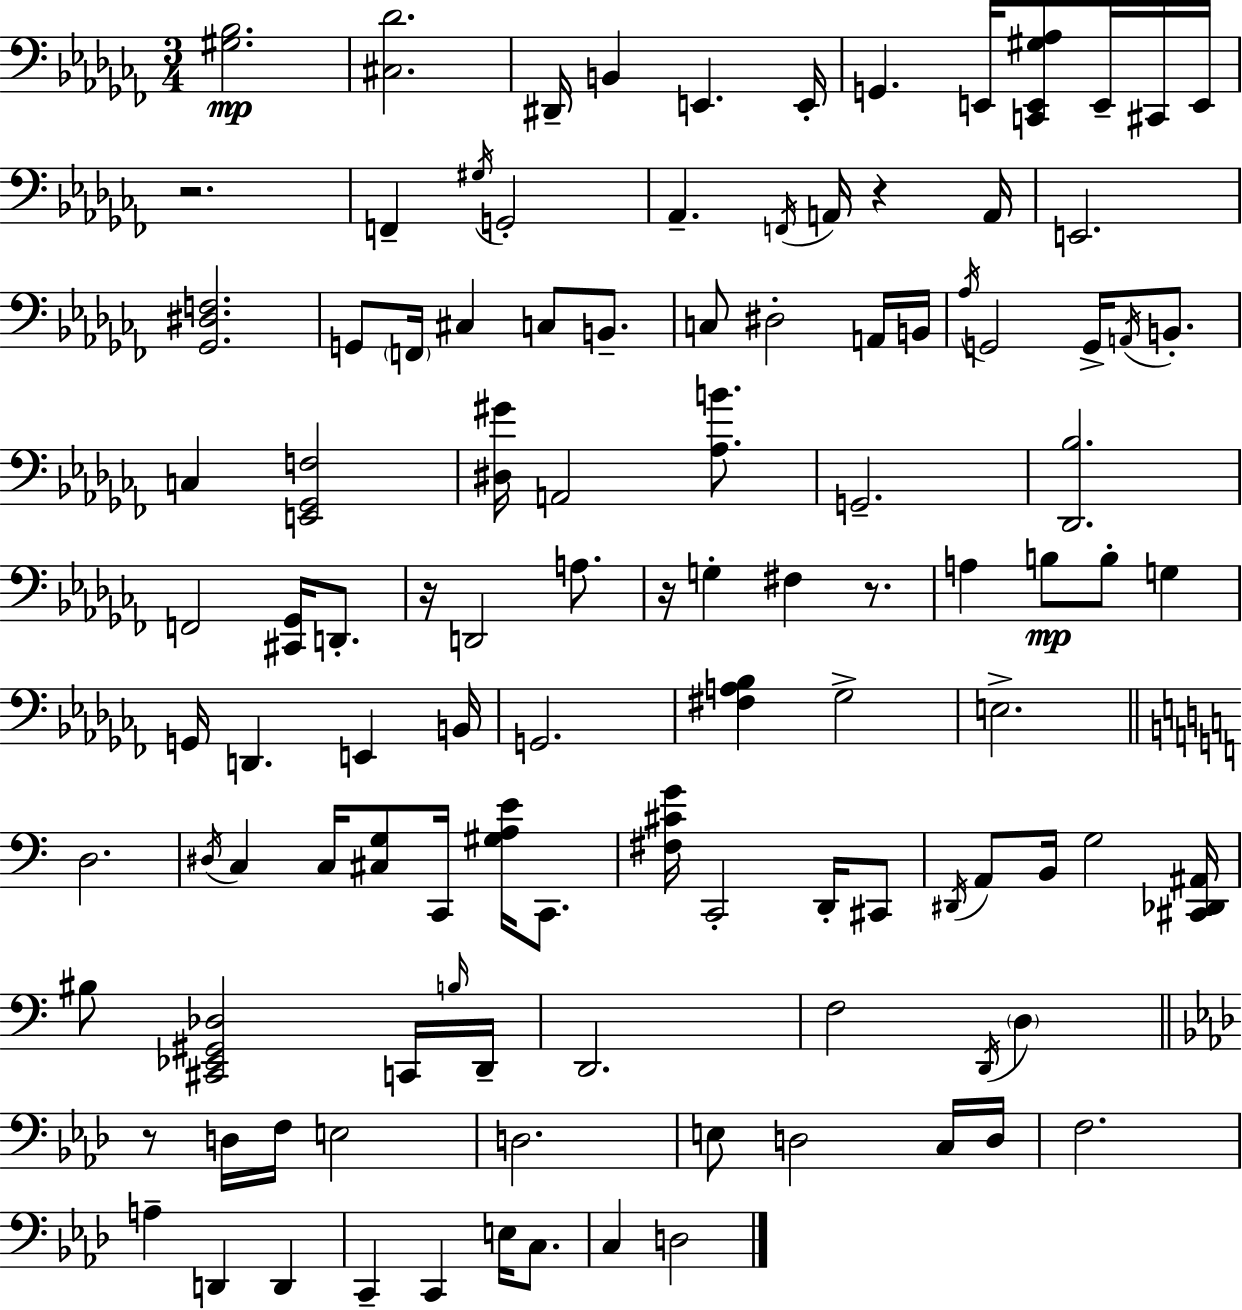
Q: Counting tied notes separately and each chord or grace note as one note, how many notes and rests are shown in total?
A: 111